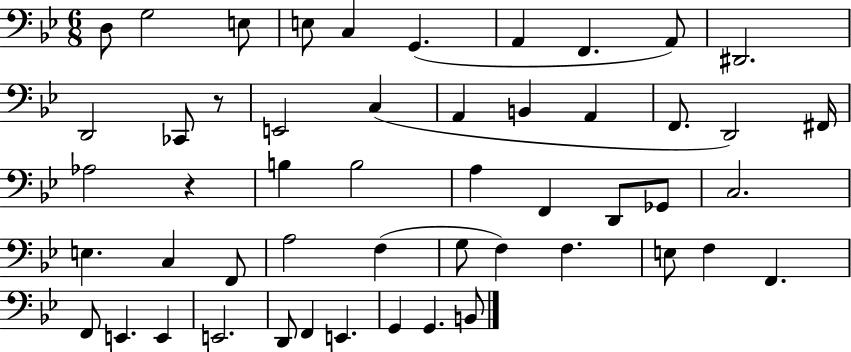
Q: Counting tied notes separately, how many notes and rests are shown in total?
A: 51